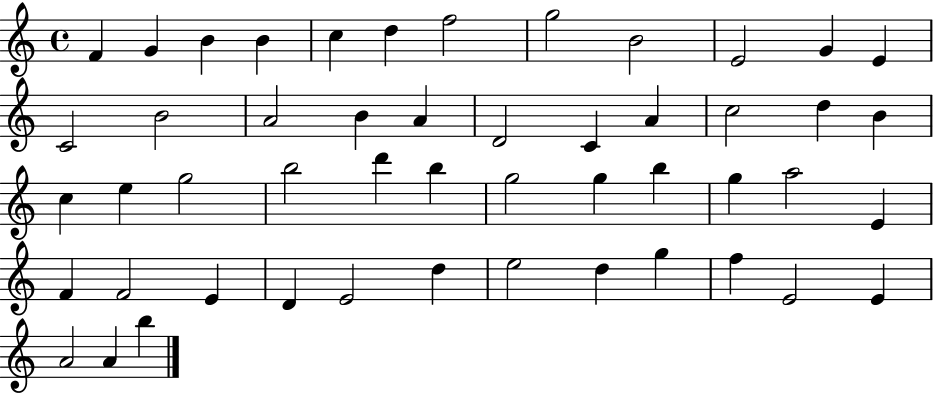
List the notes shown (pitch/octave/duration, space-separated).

F4/q G4/q B4/q B4/q C5/q D5/q F5/h G5/h B4/h E4/h G4/q E4/q C4/h B4/h A4/h B4/q A4/q D4/h C4/q A4/q C5/h D5/q B4/q C5/q E5/q G5/h B5/h D6/q B5/q G5/h G5/q B5/q G5/q A5/h E4/q F4/q F4/h E4/q D4/q E4/h D5/q E5/h D5/q G5/q F5/q E4/h E4/q A4/h A4/q B5/q